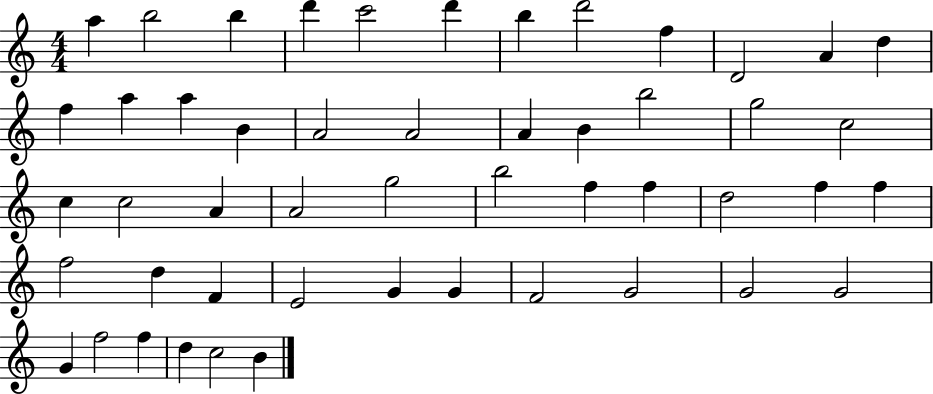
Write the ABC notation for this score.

X:1
T:
M:4/4
L:1/8
K:C
a2 b4 b2 | d'2 c'4 d'2 | b2 d'4 f2 | D4 A2 d2 |
f2 a2 a2 B2 | A4 A4 | A2 B2 b4 | g4 c4 |
c2 c4 A2 | A4 g4 | b4 f2 f2 | d4 f2 f2 |
f4 d2 F2 | E4 G2 G2 | F4 G4 | G4 G4 |
G2 f4 f2 | d2 c4 B2 |]